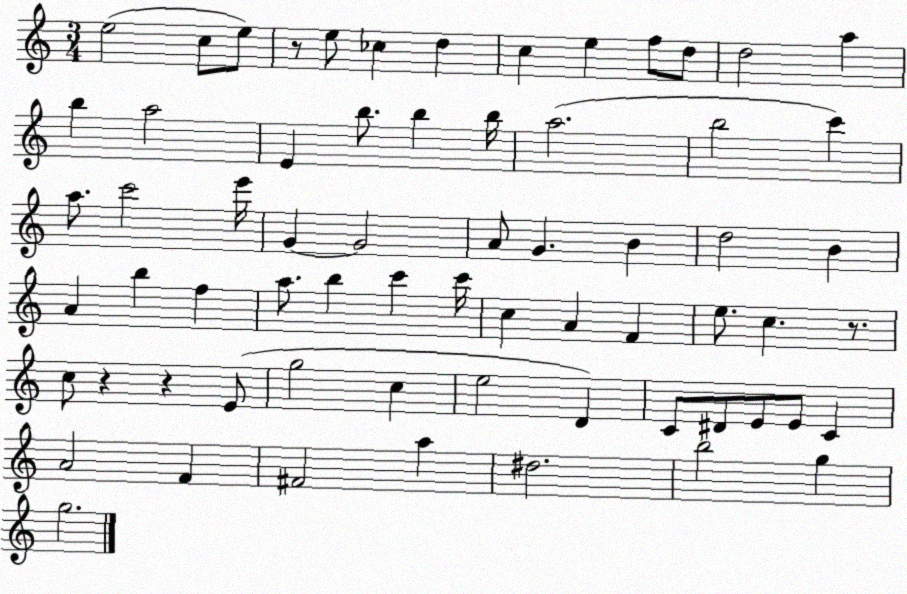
X:1
T:
M:3/4
L:1/8
K:C
(e4 c e) | z e _c2 d2 | c2 e2 f d | d4 a2 |
b2 a4 | E2 b3/2 b2 b/2 | (a6 | b4 c'2) |
a3/2 c'4 e'/2 | G2- G4 | A G3 B2 | d4 B2 |
A2 b2 f2 | a3/2 b2 c'2 c'/2 | c2 A2 F2 | e3/2 c3 z3/2 |
c z2 z2 (E | g4 c2 | e4 D2) | C ^D E E C2 |
A4 F2 | ^F4 a2 | ^d6 | b4 g2 |
g6 |]